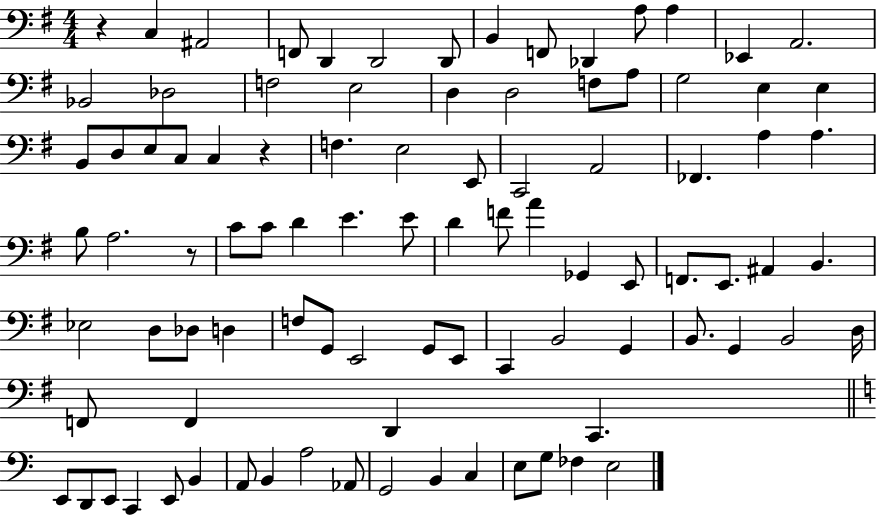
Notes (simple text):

R/q C3/q A#2/h F2/e D2/q D2/h D2/e B2/q F2/e Db2/q A3/e A3/q Eb2/q A2/h. Bb2/h Db3/h F3/h E3/h D3/q D3/h F3/e A3/e G3/h E3/q E3/q B2/e D3/e E3/e C3/e C3/q R/q F3/q. E3/h E2/e C2/h A2/h Fb2/q. A3/q A3/q. B3/e A3/h. R/e C4/e C4/e D4/q E4/q. E4/e D4/q F4/e A4/q Gb2/q E2/e F2/e. E2/e. A#2/q B2/q. Eb3/h D3/e Db3/e D3/q F3/e G2/e E2/h G2/e E2/e C2/q B2/h G2/q B2/e. G2/q B2/h D3/s F2/e F2/q D2/q C2/q. E2/e D2/e E2/e C2/q E2/e B2/q A2/e B2/q A3/h Ab2/e G2/h B2/q C3/q E3/e G3/e Fb3/q E3/h